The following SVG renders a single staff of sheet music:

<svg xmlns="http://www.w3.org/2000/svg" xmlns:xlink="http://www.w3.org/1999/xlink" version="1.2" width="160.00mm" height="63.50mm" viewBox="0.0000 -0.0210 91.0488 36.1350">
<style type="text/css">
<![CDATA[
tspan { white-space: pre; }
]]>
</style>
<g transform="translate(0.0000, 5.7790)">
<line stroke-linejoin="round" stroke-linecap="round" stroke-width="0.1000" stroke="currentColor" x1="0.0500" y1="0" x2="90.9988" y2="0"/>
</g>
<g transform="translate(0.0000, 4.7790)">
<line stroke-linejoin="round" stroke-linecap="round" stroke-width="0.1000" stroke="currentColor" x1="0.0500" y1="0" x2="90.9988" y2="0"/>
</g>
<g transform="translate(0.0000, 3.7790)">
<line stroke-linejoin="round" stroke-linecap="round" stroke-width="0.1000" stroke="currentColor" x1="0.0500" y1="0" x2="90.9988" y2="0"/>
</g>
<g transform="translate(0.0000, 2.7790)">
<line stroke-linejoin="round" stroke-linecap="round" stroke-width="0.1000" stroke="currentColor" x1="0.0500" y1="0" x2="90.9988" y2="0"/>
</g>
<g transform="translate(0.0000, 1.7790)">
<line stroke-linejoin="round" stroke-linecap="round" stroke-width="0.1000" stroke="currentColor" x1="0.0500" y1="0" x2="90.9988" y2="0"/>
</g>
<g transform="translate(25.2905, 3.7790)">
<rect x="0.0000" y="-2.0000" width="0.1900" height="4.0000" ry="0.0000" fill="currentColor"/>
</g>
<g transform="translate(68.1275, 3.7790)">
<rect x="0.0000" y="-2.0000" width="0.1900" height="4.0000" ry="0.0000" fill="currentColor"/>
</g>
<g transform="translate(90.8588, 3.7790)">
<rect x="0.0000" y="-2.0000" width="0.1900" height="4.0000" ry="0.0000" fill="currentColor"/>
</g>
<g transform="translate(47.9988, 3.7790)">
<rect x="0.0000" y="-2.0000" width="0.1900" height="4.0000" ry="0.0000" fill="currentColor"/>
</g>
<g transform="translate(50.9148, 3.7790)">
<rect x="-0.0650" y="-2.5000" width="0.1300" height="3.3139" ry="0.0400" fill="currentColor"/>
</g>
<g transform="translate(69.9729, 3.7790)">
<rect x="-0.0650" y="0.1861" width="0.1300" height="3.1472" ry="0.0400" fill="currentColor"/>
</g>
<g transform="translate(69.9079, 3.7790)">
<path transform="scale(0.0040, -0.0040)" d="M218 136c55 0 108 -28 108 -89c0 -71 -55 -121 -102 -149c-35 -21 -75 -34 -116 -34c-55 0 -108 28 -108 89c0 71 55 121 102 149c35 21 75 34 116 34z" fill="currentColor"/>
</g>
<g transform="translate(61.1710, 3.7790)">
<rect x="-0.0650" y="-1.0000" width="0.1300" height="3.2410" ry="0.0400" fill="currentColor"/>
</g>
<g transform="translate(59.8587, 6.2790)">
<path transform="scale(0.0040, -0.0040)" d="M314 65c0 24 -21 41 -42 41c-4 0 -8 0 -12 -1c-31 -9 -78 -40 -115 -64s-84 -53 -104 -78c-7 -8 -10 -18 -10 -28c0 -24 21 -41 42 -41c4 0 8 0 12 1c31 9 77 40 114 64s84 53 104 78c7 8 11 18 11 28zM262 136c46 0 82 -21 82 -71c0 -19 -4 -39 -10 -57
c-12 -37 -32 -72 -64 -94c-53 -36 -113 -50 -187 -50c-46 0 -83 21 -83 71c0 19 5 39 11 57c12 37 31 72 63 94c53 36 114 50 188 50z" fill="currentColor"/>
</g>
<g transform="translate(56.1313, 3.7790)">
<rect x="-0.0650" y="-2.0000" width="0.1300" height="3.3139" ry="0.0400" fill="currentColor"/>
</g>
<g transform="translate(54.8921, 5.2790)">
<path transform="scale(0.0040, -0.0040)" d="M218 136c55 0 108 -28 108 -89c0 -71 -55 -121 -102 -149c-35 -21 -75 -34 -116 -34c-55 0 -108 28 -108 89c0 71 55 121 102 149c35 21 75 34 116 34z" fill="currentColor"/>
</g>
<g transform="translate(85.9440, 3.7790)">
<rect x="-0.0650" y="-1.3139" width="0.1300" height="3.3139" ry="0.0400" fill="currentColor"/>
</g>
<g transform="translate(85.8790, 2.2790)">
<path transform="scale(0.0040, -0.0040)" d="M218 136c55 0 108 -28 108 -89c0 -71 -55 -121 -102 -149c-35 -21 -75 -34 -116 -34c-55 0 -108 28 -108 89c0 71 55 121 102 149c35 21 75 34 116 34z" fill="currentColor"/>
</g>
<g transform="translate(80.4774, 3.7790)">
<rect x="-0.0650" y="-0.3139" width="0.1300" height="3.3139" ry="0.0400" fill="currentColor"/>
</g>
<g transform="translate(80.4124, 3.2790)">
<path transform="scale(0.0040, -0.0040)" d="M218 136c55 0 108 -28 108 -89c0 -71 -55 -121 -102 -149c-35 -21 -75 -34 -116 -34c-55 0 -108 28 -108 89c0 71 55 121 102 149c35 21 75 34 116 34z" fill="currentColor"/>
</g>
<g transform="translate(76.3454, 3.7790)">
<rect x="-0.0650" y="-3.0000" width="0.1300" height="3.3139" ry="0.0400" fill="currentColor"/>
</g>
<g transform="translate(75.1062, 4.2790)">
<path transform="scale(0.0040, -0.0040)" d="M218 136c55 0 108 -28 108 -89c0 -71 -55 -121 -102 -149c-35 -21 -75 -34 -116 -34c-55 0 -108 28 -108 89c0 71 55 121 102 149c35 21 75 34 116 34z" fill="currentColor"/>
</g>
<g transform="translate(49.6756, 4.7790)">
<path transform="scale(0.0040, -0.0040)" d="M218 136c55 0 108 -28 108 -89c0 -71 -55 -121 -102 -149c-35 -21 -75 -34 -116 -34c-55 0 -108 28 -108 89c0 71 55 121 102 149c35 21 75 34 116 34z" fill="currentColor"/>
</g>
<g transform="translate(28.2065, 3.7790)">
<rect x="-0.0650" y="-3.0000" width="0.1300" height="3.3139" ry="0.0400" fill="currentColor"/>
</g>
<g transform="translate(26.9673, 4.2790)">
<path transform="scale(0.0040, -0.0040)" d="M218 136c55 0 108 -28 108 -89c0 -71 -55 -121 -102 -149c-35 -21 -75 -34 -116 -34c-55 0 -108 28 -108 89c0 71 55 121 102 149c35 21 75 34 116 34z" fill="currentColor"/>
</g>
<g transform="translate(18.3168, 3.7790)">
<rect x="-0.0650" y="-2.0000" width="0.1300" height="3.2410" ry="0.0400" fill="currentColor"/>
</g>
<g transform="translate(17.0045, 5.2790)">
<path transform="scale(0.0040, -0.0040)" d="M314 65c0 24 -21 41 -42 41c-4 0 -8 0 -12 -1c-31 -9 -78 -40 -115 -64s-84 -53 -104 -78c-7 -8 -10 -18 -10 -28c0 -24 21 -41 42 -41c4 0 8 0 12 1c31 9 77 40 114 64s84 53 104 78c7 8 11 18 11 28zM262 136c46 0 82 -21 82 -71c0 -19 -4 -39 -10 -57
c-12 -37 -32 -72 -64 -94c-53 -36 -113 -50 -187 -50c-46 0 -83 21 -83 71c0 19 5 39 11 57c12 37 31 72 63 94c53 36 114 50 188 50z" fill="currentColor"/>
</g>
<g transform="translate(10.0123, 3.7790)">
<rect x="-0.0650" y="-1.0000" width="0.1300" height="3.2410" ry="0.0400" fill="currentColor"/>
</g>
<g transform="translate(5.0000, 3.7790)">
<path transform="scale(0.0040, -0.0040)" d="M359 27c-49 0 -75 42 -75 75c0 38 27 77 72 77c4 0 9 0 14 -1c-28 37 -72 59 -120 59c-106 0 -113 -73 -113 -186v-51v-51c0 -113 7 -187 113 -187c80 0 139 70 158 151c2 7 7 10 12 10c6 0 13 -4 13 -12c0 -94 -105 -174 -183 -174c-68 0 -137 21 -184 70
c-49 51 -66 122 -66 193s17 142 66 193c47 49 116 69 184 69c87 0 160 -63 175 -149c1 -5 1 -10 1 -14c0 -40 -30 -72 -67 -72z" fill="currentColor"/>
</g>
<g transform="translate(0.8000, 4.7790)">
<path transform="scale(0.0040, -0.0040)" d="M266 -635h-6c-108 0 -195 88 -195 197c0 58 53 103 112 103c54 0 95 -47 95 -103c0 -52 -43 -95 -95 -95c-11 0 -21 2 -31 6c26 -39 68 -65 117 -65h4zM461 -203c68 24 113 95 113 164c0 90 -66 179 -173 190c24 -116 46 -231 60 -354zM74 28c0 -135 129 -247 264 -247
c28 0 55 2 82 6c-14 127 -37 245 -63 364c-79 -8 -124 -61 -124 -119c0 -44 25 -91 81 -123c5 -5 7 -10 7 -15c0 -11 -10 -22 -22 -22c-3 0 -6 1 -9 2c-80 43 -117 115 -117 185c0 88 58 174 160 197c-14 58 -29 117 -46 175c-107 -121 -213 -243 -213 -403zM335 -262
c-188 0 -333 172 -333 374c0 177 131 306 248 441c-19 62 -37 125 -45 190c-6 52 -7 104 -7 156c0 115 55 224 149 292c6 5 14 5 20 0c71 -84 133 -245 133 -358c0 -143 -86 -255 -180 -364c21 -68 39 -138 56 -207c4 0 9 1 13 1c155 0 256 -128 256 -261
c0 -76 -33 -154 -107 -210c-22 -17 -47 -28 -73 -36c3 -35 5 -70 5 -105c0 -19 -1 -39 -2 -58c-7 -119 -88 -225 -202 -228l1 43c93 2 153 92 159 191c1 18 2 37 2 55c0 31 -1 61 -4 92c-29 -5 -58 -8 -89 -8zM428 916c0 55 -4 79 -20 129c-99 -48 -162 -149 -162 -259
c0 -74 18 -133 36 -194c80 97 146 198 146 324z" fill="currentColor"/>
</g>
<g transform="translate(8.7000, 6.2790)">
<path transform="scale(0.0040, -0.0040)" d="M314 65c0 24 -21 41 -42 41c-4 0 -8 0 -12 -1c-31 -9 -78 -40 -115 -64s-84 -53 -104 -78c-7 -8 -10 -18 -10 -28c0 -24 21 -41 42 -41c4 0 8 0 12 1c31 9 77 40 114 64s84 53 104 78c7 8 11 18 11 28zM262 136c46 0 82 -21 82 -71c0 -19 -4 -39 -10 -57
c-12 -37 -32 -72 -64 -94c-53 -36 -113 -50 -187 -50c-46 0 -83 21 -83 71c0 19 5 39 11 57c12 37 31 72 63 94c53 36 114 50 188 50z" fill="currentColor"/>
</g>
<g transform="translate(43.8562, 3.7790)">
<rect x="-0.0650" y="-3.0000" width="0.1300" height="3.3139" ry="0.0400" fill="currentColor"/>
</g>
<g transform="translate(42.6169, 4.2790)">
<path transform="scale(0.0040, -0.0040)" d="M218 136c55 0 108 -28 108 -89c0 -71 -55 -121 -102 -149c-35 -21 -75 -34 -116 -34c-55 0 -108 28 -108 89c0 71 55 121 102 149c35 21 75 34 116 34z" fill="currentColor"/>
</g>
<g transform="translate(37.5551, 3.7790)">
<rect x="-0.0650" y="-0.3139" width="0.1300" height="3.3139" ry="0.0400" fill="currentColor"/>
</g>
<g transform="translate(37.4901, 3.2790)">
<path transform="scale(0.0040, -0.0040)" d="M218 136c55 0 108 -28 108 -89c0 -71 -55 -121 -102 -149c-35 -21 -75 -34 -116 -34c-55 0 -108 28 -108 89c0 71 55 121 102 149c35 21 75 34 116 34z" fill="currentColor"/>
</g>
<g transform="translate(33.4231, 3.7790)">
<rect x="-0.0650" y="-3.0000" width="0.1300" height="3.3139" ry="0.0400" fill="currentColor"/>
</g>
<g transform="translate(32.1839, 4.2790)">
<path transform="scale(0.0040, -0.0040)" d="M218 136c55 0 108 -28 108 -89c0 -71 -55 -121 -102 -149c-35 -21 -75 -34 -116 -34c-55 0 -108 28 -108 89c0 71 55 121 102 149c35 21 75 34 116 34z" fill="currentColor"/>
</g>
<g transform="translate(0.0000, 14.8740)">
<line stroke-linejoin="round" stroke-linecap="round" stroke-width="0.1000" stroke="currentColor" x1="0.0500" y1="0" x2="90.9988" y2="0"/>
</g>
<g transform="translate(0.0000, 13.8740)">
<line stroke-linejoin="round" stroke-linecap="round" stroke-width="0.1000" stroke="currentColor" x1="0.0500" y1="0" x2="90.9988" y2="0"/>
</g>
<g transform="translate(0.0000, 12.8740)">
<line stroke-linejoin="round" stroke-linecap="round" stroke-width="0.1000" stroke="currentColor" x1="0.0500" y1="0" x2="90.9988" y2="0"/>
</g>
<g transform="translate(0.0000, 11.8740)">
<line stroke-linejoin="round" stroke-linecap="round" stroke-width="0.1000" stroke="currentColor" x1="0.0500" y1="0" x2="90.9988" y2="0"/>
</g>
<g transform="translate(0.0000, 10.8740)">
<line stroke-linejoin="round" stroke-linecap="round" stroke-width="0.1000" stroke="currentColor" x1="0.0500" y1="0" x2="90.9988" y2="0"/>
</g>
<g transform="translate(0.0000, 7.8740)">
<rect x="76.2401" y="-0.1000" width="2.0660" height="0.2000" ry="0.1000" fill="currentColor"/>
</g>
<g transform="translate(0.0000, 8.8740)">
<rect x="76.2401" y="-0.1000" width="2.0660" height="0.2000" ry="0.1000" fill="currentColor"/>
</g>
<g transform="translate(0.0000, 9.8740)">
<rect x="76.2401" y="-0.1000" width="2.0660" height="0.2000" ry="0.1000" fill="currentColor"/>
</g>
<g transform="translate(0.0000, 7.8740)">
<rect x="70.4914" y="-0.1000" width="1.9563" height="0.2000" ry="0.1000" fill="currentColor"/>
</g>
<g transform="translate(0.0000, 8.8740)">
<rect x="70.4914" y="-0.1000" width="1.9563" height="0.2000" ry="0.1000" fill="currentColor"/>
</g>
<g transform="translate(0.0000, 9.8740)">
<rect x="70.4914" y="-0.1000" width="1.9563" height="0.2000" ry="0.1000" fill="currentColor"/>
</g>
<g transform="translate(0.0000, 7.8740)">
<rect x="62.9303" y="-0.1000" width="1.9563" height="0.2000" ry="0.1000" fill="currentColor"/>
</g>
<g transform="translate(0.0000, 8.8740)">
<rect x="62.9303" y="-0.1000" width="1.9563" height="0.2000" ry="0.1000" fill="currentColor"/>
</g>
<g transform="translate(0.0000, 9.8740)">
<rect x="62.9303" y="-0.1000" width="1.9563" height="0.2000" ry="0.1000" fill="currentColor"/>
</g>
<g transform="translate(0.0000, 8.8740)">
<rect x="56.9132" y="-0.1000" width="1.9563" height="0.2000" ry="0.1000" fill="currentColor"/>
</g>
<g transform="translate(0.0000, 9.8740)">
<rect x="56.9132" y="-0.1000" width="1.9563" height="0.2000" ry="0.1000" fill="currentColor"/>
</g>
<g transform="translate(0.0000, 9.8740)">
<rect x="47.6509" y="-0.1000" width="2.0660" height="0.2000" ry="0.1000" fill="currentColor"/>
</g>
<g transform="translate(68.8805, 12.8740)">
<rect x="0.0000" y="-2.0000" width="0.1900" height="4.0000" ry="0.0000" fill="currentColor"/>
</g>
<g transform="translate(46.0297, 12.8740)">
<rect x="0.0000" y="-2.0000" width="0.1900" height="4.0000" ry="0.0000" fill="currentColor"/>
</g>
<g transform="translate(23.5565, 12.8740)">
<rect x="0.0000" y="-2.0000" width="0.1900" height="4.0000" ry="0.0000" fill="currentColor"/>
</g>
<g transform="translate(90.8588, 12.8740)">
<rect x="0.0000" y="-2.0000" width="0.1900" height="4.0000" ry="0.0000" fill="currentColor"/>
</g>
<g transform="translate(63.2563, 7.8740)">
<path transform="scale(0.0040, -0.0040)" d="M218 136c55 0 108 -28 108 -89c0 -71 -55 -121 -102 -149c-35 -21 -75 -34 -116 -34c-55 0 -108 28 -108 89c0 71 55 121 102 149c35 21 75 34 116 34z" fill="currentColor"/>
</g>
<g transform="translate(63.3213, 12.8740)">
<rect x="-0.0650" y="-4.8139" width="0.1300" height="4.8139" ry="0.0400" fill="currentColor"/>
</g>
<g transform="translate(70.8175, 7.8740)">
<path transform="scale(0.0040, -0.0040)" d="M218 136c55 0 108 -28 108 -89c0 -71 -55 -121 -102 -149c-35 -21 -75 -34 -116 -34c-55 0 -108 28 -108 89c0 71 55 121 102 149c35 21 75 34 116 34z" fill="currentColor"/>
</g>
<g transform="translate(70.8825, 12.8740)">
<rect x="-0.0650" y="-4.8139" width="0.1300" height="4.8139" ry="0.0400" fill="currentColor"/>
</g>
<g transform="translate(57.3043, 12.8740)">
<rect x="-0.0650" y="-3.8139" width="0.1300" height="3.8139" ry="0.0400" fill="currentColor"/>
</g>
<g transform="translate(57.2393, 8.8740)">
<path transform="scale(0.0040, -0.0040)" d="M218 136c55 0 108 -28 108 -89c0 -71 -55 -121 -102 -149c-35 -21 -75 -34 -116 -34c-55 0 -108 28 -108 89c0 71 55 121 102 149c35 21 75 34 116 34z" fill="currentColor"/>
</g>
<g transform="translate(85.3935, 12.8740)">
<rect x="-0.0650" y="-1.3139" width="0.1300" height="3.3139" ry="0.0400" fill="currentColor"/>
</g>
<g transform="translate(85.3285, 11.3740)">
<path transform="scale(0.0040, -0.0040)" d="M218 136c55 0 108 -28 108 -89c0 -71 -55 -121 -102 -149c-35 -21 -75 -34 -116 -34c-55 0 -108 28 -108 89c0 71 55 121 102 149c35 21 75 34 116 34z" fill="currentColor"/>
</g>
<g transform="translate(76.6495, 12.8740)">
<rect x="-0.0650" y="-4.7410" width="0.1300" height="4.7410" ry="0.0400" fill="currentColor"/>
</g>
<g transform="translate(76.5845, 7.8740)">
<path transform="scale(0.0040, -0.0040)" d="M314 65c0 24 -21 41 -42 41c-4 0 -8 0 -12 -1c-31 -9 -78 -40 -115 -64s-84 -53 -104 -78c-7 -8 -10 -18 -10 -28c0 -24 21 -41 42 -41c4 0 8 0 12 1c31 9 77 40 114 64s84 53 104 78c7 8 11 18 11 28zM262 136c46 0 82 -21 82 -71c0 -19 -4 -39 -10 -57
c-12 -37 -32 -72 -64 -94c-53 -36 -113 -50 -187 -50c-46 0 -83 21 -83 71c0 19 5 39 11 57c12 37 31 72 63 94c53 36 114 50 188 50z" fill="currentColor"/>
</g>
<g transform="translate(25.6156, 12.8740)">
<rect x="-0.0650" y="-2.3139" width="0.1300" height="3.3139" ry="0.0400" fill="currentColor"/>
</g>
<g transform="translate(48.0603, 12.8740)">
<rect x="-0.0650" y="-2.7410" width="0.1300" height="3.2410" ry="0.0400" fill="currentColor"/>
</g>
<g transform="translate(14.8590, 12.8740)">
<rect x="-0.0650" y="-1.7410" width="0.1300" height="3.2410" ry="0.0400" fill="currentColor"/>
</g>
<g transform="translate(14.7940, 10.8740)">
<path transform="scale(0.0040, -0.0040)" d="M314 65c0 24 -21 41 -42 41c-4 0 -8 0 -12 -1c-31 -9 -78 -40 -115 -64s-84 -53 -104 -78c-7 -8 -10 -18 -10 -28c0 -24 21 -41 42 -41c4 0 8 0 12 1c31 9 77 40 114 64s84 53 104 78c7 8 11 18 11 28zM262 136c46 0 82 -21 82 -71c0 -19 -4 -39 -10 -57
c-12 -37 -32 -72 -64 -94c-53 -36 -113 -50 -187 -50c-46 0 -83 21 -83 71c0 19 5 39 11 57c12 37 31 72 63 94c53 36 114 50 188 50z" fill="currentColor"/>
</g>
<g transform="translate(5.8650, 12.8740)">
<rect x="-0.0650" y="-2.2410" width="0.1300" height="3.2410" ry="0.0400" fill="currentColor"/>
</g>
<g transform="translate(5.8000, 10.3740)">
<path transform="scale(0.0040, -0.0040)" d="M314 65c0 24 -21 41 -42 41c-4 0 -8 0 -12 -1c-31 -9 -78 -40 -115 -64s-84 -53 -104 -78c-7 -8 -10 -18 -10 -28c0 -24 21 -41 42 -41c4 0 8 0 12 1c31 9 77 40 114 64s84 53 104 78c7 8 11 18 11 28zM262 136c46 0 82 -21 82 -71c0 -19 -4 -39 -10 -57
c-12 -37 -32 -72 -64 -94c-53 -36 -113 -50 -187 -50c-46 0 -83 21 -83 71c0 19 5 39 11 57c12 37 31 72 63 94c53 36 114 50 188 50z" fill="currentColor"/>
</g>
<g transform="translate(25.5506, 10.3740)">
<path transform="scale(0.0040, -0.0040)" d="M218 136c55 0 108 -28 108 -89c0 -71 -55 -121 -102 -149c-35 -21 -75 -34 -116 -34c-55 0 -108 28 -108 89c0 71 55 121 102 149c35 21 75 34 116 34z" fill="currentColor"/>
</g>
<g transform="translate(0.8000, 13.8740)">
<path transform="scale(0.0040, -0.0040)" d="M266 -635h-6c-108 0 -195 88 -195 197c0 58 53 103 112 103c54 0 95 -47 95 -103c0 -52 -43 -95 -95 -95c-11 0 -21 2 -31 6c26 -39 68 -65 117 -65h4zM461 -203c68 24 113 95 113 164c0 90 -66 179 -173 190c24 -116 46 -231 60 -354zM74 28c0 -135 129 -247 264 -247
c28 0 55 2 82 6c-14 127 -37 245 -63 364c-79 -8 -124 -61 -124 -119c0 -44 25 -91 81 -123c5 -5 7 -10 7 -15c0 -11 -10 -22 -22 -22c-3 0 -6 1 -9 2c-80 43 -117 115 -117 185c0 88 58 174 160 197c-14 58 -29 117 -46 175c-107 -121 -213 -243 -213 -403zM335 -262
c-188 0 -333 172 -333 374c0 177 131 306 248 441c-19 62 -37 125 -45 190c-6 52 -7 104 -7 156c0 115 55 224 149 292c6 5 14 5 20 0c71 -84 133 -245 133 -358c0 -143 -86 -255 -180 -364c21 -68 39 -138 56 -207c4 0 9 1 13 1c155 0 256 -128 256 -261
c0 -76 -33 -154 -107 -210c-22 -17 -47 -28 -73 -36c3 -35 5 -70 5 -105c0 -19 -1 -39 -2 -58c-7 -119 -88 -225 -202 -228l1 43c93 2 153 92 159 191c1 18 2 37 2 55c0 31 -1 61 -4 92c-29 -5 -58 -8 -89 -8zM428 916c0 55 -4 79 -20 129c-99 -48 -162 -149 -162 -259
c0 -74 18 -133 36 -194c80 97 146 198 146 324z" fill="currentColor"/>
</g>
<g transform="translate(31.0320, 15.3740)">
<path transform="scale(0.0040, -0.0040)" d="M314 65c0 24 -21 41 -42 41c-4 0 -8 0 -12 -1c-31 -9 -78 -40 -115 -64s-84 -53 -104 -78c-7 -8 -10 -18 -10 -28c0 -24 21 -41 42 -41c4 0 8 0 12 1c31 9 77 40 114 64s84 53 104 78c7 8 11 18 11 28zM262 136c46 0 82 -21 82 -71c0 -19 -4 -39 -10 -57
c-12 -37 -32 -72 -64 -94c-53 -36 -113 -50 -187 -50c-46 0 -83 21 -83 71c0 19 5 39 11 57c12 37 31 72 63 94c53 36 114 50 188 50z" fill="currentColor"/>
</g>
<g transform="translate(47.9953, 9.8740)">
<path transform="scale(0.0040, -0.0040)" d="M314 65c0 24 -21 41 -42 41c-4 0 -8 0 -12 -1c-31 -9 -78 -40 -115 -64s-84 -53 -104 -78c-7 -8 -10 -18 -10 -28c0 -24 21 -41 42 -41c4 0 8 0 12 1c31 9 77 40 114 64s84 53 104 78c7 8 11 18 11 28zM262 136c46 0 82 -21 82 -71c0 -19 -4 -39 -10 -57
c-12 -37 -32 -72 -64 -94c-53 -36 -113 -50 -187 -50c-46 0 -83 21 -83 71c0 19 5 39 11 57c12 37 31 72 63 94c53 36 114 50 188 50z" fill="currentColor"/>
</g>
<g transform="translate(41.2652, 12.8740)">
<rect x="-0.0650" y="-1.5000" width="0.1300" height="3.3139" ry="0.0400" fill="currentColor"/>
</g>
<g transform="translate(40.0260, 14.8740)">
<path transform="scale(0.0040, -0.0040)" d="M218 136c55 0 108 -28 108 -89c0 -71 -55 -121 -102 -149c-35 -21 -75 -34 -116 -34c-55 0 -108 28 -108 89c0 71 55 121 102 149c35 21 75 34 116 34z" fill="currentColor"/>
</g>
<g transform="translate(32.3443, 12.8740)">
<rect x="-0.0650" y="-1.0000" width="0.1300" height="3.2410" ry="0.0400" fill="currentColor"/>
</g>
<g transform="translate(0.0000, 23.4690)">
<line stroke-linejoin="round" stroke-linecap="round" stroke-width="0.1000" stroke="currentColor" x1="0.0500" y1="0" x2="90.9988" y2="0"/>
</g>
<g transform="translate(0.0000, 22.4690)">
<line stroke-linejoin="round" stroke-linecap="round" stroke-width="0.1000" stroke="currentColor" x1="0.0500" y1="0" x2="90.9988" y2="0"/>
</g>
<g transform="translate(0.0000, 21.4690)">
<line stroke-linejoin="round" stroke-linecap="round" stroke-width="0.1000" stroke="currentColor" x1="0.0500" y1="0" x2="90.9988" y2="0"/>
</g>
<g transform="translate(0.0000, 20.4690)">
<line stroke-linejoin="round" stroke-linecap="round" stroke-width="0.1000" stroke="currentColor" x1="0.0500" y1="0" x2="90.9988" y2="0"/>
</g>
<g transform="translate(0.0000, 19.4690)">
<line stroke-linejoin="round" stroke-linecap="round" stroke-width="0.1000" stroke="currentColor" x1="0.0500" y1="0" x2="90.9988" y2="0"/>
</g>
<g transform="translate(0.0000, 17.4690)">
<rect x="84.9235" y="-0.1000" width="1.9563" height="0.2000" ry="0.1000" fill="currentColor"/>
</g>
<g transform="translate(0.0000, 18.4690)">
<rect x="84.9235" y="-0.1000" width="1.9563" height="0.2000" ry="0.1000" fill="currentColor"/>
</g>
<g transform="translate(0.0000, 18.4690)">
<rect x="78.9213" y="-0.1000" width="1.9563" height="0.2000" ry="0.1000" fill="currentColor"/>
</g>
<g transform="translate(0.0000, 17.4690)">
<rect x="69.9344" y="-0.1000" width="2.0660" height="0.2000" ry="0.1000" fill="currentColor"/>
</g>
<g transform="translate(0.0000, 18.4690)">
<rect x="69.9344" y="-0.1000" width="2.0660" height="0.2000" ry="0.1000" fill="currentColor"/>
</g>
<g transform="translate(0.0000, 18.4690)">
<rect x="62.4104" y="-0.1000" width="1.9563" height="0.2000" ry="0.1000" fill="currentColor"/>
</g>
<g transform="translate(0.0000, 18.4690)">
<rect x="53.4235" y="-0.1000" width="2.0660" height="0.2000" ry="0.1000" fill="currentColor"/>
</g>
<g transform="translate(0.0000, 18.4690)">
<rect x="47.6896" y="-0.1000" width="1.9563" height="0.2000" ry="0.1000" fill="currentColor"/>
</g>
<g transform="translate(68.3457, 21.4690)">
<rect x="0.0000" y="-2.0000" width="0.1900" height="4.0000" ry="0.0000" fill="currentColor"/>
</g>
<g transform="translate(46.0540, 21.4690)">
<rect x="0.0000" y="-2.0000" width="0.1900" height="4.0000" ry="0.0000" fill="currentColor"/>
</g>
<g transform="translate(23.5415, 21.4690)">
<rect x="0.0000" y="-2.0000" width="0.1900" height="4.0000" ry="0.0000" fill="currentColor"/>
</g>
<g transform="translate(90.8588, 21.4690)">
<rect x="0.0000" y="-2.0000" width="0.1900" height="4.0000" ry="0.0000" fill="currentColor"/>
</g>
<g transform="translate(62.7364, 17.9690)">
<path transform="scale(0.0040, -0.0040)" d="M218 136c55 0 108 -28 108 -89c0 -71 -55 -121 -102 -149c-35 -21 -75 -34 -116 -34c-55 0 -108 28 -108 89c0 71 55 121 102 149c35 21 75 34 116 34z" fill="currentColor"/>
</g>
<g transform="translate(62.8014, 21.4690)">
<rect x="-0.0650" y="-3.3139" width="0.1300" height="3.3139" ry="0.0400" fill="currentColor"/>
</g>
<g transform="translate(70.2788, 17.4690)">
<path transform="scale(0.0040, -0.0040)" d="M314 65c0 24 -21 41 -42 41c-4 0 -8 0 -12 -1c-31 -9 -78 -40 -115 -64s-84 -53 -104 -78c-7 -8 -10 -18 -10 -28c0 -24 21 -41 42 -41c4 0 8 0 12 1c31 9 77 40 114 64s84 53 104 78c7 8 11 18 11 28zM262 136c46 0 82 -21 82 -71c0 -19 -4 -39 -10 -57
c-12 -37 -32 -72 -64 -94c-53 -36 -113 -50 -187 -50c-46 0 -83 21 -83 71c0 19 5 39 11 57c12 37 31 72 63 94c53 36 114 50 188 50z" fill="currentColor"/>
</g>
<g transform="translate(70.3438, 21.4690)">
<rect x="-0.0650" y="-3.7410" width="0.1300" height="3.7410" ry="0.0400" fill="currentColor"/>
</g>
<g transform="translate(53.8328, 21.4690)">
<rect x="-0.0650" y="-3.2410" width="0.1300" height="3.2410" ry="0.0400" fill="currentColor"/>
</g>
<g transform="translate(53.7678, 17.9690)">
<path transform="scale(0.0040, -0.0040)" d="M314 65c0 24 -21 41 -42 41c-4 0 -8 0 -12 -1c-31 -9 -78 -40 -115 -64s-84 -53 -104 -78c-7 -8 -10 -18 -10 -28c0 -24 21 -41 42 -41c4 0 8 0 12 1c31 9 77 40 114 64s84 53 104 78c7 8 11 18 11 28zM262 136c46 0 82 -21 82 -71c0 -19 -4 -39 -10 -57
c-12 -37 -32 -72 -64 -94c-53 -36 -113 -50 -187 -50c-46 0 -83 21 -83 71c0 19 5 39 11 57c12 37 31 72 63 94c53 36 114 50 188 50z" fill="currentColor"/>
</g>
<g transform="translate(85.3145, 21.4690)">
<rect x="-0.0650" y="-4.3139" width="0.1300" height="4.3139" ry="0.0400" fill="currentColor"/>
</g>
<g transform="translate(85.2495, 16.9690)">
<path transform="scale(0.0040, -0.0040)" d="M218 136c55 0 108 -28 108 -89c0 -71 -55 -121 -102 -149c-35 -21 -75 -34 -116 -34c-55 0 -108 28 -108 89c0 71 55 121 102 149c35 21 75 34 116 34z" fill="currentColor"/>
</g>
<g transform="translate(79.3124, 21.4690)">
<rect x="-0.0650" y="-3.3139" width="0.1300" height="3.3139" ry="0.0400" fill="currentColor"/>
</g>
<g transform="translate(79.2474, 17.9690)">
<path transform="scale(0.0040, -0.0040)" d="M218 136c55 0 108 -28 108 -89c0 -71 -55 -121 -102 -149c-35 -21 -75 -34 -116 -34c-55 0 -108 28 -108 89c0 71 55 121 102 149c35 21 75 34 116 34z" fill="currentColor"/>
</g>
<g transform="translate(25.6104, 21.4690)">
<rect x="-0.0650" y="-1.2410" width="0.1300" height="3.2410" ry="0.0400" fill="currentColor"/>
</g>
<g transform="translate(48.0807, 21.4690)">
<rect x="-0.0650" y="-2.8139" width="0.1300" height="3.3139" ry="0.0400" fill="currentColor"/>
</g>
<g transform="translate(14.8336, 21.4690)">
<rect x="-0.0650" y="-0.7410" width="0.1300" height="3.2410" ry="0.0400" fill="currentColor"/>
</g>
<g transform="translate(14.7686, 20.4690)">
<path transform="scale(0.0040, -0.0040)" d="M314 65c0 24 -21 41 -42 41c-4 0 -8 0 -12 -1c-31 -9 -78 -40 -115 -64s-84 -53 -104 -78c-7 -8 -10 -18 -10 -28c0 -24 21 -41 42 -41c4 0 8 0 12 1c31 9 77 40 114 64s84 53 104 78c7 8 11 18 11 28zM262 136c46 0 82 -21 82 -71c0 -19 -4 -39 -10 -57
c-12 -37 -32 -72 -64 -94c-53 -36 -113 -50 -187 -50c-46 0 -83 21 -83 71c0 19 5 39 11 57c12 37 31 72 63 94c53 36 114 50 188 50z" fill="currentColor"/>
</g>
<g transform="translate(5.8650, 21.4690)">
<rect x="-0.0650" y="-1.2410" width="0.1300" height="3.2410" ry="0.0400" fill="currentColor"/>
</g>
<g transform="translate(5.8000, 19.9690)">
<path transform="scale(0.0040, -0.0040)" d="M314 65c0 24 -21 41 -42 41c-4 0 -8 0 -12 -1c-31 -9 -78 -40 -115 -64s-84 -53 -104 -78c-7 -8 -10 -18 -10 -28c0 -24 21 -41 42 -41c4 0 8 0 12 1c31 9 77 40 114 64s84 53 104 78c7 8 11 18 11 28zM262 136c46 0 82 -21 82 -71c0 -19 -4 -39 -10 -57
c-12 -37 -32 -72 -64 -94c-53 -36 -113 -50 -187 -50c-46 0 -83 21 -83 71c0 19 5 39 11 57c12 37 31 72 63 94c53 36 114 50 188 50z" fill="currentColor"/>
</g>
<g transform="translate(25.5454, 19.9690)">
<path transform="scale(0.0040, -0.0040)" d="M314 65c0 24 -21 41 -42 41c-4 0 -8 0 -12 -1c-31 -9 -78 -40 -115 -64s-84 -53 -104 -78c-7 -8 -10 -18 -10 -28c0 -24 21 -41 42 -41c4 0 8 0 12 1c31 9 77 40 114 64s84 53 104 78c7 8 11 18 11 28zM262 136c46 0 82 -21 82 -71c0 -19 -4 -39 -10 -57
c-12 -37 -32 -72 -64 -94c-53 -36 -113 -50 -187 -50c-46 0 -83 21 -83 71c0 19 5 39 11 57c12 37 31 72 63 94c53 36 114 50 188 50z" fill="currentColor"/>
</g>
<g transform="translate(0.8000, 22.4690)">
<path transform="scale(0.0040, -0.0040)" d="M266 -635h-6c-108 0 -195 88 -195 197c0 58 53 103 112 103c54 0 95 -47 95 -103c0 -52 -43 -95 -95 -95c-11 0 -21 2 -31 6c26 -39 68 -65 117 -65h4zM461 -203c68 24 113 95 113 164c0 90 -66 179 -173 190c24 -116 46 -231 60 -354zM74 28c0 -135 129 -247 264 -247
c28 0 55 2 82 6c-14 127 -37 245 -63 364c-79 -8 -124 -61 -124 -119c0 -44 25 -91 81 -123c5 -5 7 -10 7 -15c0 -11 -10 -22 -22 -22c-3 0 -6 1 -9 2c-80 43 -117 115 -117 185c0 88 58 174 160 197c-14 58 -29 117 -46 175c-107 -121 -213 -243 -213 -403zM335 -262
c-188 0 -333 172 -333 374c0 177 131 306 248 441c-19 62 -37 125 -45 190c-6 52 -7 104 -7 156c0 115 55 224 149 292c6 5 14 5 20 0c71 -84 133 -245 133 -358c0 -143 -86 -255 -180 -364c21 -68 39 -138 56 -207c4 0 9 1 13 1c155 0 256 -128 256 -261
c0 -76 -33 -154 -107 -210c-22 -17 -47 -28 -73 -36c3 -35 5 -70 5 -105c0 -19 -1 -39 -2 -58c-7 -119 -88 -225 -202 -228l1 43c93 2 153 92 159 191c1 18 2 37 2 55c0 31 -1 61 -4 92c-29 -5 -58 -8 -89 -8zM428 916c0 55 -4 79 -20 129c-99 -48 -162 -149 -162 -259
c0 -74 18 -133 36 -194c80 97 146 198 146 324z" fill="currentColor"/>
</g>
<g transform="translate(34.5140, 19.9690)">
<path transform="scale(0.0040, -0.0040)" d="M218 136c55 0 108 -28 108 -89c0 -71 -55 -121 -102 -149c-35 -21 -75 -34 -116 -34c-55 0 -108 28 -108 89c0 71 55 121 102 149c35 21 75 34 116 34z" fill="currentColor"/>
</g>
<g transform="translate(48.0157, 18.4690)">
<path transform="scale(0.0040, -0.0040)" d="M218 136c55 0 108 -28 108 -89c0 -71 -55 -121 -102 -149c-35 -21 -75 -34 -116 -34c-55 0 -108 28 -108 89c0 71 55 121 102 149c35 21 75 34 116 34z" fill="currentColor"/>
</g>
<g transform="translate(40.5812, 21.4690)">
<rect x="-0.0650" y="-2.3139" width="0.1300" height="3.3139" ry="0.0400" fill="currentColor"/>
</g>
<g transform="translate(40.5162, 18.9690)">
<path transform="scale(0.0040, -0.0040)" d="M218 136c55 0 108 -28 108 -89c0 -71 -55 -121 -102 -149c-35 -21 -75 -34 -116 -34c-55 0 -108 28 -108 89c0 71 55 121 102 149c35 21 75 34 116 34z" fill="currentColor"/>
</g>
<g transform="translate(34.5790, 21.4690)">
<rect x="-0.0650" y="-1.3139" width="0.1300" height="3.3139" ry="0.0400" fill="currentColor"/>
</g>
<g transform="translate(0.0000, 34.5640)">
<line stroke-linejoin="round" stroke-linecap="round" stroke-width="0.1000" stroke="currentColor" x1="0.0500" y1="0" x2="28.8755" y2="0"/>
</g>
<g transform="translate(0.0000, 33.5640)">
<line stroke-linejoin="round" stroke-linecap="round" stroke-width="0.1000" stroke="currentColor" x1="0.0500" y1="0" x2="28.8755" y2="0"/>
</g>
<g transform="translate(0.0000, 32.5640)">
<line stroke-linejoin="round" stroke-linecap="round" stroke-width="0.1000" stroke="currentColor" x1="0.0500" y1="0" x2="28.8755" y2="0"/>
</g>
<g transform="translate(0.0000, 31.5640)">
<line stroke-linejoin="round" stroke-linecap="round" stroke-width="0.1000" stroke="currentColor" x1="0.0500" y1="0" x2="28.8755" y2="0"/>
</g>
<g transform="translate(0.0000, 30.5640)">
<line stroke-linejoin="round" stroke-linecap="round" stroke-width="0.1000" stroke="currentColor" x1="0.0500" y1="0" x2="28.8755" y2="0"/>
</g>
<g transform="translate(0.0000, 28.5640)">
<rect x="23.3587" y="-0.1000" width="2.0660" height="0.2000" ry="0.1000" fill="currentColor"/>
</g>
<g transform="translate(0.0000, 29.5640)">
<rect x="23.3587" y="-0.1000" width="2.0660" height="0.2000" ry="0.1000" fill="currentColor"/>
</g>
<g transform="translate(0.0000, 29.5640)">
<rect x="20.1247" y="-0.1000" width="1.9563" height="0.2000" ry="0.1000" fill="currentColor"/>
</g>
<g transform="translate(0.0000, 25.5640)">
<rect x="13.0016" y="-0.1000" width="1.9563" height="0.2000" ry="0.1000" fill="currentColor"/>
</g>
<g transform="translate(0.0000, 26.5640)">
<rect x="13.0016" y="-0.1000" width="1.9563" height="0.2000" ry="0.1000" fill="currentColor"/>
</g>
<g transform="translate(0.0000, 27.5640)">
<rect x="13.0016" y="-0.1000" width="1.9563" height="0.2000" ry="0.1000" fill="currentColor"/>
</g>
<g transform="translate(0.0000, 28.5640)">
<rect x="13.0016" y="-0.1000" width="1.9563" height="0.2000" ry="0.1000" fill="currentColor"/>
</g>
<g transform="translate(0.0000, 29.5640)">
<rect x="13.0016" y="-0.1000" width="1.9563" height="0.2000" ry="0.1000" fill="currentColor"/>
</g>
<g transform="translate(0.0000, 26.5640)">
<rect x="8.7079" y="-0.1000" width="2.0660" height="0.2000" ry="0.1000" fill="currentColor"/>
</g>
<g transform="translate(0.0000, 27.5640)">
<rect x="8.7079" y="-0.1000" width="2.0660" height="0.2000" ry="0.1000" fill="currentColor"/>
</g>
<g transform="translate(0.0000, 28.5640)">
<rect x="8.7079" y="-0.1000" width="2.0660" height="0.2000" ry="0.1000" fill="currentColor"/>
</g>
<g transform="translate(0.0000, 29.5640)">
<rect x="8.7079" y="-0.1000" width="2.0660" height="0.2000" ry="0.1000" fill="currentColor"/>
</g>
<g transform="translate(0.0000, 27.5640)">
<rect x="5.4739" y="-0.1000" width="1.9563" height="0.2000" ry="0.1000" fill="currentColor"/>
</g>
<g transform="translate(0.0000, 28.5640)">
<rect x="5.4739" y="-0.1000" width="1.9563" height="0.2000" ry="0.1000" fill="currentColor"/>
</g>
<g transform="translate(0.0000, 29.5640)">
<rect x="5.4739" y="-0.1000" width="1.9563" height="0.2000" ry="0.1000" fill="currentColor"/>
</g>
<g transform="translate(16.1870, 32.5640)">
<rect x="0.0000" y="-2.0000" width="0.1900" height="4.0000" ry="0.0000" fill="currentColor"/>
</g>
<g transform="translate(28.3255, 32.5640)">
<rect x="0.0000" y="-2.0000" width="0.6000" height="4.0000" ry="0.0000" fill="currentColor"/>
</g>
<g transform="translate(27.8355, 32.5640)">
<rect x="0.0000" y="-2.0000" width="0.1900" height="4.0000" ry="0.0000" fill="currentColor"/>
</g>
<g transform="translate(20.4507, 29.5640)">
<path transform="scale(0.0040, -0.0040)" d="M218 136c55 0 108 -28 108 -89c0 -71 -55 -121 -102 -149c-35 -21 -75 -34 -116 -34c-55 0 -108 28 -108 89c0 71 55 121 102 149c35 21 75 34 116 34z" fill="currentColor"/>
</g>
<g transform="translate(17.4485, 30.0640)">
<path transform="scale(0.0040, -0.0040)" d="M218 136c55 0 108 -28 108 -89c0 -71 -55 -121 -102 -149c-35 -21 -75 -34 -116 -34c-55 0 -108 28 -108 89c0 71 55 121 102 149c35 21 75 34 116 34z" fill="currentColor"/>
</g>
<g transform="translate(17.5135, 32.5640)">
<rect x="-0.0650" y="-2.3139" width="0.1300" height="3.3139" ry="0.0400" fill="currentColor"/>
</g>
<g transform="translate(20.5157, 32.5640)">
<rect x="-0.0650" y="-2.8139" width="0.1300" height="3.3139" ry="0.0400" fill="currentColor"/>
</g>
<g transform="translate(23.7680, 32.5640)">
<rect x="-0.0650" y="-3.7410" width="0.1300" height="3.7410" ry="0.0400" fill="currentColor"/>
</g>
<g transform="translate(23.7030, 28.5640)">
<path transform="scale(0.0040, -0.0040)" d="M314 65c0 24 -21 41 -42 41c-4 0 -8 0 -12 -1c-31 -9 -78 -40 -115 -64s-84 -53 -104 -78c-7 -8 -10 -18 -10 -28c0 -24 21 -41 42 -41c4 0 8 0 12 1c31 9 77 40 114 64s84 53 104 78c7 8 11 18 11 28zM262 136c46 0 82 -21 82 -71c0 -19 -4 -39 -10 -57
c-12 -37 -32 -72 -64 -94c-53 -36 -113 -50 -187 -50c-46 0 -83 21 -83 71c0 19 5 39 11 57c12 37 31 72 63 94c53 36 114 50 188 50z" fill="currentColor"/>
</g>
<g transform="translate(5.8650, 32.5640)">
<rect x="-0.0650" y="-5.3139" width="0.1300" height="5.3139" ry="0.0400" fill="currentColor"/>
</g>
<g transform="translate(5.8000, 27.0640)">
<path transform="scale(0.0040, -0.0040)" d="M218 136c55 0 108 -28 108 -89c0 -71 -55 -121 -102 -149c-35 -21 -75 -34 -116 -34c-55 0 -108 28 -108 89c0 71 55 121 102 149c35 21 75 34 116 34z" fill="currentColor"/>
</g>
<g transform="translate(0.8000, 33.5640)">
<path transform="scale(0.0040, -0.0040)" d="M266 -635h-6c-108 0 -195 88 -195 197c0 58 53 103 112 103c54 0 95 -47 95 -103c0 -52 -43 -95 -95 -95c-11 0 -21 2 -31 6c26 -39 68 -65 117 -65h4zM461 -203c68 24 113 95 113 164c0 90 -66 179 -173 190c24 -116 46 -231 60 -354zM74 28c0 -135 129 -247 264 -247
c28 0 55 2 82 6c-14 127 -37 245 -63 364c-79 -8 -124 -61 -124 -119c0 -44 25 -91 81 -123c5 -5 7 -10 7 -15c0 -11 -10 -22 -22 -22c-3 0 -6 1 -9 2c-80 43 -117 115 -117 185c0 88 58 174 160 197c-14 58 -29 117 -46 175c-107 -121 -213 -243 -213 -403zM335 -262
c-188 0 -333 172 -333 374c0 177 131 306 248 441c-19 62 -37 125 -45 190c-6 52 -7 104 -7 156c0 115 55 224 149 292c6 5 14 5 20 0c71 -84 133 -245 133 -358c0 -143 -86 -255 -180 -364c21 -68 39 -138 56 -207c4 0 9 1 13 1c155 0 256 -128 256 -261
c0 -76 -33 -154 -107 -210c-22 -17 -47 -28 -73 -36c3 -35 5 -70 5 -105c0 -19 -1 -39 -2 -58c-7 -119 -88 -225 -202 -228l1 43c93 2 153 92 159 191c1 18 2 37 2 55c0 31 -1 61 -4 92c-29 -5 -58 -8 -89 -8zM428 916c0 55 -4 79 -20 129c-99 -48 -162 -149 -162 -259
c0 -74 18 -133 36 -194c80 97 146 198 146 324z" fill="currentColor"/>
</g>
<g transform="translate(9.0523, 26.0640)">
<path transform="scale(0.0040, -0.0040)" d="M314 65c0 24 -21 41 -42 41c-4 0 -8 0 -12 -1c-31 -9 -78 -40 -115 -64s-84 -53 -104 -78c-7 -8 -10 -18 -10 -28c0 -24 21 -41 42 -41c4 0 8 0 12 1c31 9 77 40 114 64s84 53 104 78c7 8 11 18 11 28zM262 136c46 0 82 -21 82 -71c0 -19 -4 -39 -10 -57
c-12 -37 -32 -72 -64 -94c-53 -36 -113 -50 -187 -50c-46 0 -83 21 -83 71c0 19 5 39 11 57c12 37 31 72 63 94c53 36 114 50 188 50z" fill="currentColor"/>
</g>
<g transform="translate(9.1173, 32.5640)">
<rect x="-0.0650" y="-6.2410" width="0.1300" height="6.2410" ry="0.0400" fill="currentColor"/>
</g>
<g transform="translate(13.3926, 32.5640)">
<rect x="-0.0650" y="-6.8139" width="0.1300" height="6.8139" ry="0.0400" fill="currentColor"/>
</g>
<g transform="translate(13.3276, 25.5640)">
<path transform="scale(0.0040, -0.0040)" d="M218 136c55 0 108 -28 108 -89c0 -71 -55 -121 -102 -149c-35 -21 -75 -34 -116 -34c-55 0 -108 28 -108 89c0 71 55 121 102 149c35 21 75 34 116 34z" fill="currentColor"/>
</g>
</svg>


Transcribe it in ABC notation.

X:1
T:
M:C
L:1/8
K:C
D4 F4 | A2 A2 c2 A2 | G2 F2 D4 | B2 A2 c2 e2 |
g4 f4 | g2 D4 E2 | a4 c'2 e'2 | e'2 e'4 e2 |
e4 d4 | e4 e2 g2 | a2 b4 b2 | c'4 b2 d'2 |
f'2 a'4 b'2 | g2 a2 c'4 |]